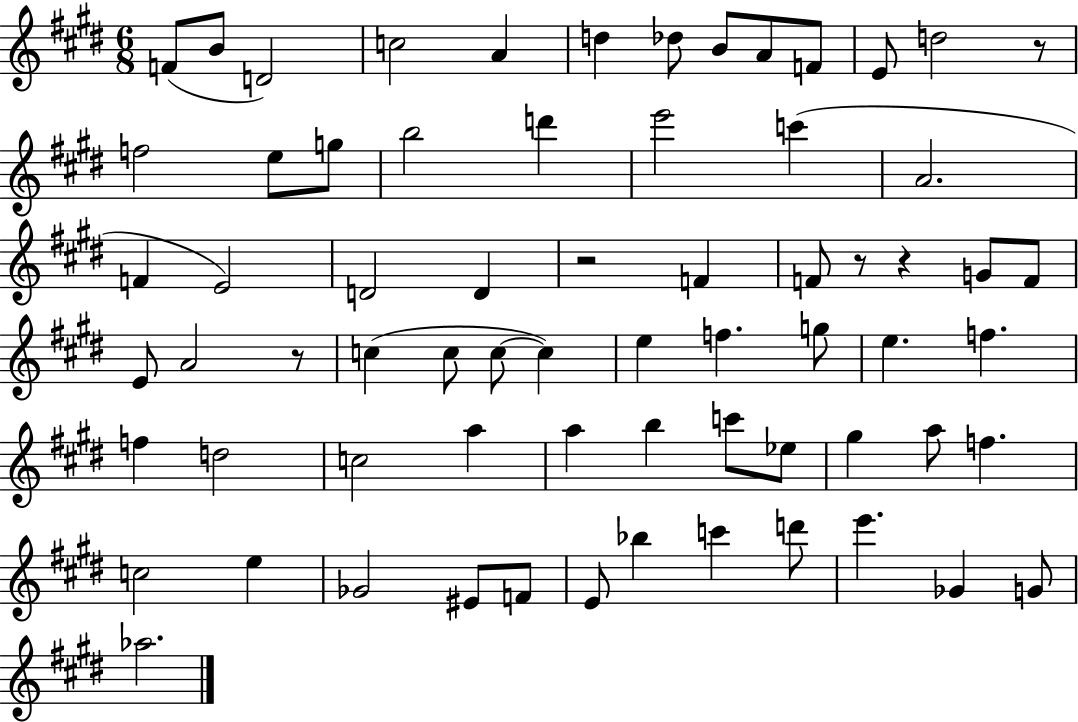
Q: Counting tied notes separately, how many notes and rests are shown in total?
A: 68